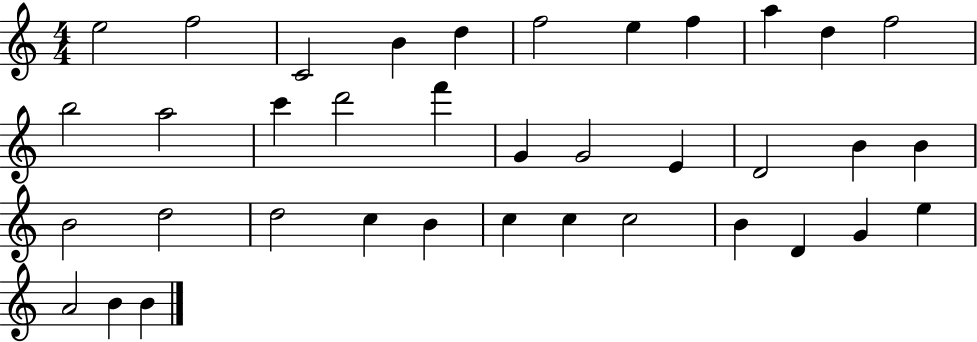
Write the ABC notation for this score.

X:1
T:
M:4/4
L:1/8
K:C
e4 f4 | C4 B2 d2 | f4 e2 f2 | a2 d2 f4 |
b4 a4 | c'2 d'4 f'2 | G2 G4 E2 | D4 B2 B2 |
B4 d4 | d4 c2 B2 | c2 c2 c4 | B2 D2 G2 e2 |
A4 B2 B2 |]